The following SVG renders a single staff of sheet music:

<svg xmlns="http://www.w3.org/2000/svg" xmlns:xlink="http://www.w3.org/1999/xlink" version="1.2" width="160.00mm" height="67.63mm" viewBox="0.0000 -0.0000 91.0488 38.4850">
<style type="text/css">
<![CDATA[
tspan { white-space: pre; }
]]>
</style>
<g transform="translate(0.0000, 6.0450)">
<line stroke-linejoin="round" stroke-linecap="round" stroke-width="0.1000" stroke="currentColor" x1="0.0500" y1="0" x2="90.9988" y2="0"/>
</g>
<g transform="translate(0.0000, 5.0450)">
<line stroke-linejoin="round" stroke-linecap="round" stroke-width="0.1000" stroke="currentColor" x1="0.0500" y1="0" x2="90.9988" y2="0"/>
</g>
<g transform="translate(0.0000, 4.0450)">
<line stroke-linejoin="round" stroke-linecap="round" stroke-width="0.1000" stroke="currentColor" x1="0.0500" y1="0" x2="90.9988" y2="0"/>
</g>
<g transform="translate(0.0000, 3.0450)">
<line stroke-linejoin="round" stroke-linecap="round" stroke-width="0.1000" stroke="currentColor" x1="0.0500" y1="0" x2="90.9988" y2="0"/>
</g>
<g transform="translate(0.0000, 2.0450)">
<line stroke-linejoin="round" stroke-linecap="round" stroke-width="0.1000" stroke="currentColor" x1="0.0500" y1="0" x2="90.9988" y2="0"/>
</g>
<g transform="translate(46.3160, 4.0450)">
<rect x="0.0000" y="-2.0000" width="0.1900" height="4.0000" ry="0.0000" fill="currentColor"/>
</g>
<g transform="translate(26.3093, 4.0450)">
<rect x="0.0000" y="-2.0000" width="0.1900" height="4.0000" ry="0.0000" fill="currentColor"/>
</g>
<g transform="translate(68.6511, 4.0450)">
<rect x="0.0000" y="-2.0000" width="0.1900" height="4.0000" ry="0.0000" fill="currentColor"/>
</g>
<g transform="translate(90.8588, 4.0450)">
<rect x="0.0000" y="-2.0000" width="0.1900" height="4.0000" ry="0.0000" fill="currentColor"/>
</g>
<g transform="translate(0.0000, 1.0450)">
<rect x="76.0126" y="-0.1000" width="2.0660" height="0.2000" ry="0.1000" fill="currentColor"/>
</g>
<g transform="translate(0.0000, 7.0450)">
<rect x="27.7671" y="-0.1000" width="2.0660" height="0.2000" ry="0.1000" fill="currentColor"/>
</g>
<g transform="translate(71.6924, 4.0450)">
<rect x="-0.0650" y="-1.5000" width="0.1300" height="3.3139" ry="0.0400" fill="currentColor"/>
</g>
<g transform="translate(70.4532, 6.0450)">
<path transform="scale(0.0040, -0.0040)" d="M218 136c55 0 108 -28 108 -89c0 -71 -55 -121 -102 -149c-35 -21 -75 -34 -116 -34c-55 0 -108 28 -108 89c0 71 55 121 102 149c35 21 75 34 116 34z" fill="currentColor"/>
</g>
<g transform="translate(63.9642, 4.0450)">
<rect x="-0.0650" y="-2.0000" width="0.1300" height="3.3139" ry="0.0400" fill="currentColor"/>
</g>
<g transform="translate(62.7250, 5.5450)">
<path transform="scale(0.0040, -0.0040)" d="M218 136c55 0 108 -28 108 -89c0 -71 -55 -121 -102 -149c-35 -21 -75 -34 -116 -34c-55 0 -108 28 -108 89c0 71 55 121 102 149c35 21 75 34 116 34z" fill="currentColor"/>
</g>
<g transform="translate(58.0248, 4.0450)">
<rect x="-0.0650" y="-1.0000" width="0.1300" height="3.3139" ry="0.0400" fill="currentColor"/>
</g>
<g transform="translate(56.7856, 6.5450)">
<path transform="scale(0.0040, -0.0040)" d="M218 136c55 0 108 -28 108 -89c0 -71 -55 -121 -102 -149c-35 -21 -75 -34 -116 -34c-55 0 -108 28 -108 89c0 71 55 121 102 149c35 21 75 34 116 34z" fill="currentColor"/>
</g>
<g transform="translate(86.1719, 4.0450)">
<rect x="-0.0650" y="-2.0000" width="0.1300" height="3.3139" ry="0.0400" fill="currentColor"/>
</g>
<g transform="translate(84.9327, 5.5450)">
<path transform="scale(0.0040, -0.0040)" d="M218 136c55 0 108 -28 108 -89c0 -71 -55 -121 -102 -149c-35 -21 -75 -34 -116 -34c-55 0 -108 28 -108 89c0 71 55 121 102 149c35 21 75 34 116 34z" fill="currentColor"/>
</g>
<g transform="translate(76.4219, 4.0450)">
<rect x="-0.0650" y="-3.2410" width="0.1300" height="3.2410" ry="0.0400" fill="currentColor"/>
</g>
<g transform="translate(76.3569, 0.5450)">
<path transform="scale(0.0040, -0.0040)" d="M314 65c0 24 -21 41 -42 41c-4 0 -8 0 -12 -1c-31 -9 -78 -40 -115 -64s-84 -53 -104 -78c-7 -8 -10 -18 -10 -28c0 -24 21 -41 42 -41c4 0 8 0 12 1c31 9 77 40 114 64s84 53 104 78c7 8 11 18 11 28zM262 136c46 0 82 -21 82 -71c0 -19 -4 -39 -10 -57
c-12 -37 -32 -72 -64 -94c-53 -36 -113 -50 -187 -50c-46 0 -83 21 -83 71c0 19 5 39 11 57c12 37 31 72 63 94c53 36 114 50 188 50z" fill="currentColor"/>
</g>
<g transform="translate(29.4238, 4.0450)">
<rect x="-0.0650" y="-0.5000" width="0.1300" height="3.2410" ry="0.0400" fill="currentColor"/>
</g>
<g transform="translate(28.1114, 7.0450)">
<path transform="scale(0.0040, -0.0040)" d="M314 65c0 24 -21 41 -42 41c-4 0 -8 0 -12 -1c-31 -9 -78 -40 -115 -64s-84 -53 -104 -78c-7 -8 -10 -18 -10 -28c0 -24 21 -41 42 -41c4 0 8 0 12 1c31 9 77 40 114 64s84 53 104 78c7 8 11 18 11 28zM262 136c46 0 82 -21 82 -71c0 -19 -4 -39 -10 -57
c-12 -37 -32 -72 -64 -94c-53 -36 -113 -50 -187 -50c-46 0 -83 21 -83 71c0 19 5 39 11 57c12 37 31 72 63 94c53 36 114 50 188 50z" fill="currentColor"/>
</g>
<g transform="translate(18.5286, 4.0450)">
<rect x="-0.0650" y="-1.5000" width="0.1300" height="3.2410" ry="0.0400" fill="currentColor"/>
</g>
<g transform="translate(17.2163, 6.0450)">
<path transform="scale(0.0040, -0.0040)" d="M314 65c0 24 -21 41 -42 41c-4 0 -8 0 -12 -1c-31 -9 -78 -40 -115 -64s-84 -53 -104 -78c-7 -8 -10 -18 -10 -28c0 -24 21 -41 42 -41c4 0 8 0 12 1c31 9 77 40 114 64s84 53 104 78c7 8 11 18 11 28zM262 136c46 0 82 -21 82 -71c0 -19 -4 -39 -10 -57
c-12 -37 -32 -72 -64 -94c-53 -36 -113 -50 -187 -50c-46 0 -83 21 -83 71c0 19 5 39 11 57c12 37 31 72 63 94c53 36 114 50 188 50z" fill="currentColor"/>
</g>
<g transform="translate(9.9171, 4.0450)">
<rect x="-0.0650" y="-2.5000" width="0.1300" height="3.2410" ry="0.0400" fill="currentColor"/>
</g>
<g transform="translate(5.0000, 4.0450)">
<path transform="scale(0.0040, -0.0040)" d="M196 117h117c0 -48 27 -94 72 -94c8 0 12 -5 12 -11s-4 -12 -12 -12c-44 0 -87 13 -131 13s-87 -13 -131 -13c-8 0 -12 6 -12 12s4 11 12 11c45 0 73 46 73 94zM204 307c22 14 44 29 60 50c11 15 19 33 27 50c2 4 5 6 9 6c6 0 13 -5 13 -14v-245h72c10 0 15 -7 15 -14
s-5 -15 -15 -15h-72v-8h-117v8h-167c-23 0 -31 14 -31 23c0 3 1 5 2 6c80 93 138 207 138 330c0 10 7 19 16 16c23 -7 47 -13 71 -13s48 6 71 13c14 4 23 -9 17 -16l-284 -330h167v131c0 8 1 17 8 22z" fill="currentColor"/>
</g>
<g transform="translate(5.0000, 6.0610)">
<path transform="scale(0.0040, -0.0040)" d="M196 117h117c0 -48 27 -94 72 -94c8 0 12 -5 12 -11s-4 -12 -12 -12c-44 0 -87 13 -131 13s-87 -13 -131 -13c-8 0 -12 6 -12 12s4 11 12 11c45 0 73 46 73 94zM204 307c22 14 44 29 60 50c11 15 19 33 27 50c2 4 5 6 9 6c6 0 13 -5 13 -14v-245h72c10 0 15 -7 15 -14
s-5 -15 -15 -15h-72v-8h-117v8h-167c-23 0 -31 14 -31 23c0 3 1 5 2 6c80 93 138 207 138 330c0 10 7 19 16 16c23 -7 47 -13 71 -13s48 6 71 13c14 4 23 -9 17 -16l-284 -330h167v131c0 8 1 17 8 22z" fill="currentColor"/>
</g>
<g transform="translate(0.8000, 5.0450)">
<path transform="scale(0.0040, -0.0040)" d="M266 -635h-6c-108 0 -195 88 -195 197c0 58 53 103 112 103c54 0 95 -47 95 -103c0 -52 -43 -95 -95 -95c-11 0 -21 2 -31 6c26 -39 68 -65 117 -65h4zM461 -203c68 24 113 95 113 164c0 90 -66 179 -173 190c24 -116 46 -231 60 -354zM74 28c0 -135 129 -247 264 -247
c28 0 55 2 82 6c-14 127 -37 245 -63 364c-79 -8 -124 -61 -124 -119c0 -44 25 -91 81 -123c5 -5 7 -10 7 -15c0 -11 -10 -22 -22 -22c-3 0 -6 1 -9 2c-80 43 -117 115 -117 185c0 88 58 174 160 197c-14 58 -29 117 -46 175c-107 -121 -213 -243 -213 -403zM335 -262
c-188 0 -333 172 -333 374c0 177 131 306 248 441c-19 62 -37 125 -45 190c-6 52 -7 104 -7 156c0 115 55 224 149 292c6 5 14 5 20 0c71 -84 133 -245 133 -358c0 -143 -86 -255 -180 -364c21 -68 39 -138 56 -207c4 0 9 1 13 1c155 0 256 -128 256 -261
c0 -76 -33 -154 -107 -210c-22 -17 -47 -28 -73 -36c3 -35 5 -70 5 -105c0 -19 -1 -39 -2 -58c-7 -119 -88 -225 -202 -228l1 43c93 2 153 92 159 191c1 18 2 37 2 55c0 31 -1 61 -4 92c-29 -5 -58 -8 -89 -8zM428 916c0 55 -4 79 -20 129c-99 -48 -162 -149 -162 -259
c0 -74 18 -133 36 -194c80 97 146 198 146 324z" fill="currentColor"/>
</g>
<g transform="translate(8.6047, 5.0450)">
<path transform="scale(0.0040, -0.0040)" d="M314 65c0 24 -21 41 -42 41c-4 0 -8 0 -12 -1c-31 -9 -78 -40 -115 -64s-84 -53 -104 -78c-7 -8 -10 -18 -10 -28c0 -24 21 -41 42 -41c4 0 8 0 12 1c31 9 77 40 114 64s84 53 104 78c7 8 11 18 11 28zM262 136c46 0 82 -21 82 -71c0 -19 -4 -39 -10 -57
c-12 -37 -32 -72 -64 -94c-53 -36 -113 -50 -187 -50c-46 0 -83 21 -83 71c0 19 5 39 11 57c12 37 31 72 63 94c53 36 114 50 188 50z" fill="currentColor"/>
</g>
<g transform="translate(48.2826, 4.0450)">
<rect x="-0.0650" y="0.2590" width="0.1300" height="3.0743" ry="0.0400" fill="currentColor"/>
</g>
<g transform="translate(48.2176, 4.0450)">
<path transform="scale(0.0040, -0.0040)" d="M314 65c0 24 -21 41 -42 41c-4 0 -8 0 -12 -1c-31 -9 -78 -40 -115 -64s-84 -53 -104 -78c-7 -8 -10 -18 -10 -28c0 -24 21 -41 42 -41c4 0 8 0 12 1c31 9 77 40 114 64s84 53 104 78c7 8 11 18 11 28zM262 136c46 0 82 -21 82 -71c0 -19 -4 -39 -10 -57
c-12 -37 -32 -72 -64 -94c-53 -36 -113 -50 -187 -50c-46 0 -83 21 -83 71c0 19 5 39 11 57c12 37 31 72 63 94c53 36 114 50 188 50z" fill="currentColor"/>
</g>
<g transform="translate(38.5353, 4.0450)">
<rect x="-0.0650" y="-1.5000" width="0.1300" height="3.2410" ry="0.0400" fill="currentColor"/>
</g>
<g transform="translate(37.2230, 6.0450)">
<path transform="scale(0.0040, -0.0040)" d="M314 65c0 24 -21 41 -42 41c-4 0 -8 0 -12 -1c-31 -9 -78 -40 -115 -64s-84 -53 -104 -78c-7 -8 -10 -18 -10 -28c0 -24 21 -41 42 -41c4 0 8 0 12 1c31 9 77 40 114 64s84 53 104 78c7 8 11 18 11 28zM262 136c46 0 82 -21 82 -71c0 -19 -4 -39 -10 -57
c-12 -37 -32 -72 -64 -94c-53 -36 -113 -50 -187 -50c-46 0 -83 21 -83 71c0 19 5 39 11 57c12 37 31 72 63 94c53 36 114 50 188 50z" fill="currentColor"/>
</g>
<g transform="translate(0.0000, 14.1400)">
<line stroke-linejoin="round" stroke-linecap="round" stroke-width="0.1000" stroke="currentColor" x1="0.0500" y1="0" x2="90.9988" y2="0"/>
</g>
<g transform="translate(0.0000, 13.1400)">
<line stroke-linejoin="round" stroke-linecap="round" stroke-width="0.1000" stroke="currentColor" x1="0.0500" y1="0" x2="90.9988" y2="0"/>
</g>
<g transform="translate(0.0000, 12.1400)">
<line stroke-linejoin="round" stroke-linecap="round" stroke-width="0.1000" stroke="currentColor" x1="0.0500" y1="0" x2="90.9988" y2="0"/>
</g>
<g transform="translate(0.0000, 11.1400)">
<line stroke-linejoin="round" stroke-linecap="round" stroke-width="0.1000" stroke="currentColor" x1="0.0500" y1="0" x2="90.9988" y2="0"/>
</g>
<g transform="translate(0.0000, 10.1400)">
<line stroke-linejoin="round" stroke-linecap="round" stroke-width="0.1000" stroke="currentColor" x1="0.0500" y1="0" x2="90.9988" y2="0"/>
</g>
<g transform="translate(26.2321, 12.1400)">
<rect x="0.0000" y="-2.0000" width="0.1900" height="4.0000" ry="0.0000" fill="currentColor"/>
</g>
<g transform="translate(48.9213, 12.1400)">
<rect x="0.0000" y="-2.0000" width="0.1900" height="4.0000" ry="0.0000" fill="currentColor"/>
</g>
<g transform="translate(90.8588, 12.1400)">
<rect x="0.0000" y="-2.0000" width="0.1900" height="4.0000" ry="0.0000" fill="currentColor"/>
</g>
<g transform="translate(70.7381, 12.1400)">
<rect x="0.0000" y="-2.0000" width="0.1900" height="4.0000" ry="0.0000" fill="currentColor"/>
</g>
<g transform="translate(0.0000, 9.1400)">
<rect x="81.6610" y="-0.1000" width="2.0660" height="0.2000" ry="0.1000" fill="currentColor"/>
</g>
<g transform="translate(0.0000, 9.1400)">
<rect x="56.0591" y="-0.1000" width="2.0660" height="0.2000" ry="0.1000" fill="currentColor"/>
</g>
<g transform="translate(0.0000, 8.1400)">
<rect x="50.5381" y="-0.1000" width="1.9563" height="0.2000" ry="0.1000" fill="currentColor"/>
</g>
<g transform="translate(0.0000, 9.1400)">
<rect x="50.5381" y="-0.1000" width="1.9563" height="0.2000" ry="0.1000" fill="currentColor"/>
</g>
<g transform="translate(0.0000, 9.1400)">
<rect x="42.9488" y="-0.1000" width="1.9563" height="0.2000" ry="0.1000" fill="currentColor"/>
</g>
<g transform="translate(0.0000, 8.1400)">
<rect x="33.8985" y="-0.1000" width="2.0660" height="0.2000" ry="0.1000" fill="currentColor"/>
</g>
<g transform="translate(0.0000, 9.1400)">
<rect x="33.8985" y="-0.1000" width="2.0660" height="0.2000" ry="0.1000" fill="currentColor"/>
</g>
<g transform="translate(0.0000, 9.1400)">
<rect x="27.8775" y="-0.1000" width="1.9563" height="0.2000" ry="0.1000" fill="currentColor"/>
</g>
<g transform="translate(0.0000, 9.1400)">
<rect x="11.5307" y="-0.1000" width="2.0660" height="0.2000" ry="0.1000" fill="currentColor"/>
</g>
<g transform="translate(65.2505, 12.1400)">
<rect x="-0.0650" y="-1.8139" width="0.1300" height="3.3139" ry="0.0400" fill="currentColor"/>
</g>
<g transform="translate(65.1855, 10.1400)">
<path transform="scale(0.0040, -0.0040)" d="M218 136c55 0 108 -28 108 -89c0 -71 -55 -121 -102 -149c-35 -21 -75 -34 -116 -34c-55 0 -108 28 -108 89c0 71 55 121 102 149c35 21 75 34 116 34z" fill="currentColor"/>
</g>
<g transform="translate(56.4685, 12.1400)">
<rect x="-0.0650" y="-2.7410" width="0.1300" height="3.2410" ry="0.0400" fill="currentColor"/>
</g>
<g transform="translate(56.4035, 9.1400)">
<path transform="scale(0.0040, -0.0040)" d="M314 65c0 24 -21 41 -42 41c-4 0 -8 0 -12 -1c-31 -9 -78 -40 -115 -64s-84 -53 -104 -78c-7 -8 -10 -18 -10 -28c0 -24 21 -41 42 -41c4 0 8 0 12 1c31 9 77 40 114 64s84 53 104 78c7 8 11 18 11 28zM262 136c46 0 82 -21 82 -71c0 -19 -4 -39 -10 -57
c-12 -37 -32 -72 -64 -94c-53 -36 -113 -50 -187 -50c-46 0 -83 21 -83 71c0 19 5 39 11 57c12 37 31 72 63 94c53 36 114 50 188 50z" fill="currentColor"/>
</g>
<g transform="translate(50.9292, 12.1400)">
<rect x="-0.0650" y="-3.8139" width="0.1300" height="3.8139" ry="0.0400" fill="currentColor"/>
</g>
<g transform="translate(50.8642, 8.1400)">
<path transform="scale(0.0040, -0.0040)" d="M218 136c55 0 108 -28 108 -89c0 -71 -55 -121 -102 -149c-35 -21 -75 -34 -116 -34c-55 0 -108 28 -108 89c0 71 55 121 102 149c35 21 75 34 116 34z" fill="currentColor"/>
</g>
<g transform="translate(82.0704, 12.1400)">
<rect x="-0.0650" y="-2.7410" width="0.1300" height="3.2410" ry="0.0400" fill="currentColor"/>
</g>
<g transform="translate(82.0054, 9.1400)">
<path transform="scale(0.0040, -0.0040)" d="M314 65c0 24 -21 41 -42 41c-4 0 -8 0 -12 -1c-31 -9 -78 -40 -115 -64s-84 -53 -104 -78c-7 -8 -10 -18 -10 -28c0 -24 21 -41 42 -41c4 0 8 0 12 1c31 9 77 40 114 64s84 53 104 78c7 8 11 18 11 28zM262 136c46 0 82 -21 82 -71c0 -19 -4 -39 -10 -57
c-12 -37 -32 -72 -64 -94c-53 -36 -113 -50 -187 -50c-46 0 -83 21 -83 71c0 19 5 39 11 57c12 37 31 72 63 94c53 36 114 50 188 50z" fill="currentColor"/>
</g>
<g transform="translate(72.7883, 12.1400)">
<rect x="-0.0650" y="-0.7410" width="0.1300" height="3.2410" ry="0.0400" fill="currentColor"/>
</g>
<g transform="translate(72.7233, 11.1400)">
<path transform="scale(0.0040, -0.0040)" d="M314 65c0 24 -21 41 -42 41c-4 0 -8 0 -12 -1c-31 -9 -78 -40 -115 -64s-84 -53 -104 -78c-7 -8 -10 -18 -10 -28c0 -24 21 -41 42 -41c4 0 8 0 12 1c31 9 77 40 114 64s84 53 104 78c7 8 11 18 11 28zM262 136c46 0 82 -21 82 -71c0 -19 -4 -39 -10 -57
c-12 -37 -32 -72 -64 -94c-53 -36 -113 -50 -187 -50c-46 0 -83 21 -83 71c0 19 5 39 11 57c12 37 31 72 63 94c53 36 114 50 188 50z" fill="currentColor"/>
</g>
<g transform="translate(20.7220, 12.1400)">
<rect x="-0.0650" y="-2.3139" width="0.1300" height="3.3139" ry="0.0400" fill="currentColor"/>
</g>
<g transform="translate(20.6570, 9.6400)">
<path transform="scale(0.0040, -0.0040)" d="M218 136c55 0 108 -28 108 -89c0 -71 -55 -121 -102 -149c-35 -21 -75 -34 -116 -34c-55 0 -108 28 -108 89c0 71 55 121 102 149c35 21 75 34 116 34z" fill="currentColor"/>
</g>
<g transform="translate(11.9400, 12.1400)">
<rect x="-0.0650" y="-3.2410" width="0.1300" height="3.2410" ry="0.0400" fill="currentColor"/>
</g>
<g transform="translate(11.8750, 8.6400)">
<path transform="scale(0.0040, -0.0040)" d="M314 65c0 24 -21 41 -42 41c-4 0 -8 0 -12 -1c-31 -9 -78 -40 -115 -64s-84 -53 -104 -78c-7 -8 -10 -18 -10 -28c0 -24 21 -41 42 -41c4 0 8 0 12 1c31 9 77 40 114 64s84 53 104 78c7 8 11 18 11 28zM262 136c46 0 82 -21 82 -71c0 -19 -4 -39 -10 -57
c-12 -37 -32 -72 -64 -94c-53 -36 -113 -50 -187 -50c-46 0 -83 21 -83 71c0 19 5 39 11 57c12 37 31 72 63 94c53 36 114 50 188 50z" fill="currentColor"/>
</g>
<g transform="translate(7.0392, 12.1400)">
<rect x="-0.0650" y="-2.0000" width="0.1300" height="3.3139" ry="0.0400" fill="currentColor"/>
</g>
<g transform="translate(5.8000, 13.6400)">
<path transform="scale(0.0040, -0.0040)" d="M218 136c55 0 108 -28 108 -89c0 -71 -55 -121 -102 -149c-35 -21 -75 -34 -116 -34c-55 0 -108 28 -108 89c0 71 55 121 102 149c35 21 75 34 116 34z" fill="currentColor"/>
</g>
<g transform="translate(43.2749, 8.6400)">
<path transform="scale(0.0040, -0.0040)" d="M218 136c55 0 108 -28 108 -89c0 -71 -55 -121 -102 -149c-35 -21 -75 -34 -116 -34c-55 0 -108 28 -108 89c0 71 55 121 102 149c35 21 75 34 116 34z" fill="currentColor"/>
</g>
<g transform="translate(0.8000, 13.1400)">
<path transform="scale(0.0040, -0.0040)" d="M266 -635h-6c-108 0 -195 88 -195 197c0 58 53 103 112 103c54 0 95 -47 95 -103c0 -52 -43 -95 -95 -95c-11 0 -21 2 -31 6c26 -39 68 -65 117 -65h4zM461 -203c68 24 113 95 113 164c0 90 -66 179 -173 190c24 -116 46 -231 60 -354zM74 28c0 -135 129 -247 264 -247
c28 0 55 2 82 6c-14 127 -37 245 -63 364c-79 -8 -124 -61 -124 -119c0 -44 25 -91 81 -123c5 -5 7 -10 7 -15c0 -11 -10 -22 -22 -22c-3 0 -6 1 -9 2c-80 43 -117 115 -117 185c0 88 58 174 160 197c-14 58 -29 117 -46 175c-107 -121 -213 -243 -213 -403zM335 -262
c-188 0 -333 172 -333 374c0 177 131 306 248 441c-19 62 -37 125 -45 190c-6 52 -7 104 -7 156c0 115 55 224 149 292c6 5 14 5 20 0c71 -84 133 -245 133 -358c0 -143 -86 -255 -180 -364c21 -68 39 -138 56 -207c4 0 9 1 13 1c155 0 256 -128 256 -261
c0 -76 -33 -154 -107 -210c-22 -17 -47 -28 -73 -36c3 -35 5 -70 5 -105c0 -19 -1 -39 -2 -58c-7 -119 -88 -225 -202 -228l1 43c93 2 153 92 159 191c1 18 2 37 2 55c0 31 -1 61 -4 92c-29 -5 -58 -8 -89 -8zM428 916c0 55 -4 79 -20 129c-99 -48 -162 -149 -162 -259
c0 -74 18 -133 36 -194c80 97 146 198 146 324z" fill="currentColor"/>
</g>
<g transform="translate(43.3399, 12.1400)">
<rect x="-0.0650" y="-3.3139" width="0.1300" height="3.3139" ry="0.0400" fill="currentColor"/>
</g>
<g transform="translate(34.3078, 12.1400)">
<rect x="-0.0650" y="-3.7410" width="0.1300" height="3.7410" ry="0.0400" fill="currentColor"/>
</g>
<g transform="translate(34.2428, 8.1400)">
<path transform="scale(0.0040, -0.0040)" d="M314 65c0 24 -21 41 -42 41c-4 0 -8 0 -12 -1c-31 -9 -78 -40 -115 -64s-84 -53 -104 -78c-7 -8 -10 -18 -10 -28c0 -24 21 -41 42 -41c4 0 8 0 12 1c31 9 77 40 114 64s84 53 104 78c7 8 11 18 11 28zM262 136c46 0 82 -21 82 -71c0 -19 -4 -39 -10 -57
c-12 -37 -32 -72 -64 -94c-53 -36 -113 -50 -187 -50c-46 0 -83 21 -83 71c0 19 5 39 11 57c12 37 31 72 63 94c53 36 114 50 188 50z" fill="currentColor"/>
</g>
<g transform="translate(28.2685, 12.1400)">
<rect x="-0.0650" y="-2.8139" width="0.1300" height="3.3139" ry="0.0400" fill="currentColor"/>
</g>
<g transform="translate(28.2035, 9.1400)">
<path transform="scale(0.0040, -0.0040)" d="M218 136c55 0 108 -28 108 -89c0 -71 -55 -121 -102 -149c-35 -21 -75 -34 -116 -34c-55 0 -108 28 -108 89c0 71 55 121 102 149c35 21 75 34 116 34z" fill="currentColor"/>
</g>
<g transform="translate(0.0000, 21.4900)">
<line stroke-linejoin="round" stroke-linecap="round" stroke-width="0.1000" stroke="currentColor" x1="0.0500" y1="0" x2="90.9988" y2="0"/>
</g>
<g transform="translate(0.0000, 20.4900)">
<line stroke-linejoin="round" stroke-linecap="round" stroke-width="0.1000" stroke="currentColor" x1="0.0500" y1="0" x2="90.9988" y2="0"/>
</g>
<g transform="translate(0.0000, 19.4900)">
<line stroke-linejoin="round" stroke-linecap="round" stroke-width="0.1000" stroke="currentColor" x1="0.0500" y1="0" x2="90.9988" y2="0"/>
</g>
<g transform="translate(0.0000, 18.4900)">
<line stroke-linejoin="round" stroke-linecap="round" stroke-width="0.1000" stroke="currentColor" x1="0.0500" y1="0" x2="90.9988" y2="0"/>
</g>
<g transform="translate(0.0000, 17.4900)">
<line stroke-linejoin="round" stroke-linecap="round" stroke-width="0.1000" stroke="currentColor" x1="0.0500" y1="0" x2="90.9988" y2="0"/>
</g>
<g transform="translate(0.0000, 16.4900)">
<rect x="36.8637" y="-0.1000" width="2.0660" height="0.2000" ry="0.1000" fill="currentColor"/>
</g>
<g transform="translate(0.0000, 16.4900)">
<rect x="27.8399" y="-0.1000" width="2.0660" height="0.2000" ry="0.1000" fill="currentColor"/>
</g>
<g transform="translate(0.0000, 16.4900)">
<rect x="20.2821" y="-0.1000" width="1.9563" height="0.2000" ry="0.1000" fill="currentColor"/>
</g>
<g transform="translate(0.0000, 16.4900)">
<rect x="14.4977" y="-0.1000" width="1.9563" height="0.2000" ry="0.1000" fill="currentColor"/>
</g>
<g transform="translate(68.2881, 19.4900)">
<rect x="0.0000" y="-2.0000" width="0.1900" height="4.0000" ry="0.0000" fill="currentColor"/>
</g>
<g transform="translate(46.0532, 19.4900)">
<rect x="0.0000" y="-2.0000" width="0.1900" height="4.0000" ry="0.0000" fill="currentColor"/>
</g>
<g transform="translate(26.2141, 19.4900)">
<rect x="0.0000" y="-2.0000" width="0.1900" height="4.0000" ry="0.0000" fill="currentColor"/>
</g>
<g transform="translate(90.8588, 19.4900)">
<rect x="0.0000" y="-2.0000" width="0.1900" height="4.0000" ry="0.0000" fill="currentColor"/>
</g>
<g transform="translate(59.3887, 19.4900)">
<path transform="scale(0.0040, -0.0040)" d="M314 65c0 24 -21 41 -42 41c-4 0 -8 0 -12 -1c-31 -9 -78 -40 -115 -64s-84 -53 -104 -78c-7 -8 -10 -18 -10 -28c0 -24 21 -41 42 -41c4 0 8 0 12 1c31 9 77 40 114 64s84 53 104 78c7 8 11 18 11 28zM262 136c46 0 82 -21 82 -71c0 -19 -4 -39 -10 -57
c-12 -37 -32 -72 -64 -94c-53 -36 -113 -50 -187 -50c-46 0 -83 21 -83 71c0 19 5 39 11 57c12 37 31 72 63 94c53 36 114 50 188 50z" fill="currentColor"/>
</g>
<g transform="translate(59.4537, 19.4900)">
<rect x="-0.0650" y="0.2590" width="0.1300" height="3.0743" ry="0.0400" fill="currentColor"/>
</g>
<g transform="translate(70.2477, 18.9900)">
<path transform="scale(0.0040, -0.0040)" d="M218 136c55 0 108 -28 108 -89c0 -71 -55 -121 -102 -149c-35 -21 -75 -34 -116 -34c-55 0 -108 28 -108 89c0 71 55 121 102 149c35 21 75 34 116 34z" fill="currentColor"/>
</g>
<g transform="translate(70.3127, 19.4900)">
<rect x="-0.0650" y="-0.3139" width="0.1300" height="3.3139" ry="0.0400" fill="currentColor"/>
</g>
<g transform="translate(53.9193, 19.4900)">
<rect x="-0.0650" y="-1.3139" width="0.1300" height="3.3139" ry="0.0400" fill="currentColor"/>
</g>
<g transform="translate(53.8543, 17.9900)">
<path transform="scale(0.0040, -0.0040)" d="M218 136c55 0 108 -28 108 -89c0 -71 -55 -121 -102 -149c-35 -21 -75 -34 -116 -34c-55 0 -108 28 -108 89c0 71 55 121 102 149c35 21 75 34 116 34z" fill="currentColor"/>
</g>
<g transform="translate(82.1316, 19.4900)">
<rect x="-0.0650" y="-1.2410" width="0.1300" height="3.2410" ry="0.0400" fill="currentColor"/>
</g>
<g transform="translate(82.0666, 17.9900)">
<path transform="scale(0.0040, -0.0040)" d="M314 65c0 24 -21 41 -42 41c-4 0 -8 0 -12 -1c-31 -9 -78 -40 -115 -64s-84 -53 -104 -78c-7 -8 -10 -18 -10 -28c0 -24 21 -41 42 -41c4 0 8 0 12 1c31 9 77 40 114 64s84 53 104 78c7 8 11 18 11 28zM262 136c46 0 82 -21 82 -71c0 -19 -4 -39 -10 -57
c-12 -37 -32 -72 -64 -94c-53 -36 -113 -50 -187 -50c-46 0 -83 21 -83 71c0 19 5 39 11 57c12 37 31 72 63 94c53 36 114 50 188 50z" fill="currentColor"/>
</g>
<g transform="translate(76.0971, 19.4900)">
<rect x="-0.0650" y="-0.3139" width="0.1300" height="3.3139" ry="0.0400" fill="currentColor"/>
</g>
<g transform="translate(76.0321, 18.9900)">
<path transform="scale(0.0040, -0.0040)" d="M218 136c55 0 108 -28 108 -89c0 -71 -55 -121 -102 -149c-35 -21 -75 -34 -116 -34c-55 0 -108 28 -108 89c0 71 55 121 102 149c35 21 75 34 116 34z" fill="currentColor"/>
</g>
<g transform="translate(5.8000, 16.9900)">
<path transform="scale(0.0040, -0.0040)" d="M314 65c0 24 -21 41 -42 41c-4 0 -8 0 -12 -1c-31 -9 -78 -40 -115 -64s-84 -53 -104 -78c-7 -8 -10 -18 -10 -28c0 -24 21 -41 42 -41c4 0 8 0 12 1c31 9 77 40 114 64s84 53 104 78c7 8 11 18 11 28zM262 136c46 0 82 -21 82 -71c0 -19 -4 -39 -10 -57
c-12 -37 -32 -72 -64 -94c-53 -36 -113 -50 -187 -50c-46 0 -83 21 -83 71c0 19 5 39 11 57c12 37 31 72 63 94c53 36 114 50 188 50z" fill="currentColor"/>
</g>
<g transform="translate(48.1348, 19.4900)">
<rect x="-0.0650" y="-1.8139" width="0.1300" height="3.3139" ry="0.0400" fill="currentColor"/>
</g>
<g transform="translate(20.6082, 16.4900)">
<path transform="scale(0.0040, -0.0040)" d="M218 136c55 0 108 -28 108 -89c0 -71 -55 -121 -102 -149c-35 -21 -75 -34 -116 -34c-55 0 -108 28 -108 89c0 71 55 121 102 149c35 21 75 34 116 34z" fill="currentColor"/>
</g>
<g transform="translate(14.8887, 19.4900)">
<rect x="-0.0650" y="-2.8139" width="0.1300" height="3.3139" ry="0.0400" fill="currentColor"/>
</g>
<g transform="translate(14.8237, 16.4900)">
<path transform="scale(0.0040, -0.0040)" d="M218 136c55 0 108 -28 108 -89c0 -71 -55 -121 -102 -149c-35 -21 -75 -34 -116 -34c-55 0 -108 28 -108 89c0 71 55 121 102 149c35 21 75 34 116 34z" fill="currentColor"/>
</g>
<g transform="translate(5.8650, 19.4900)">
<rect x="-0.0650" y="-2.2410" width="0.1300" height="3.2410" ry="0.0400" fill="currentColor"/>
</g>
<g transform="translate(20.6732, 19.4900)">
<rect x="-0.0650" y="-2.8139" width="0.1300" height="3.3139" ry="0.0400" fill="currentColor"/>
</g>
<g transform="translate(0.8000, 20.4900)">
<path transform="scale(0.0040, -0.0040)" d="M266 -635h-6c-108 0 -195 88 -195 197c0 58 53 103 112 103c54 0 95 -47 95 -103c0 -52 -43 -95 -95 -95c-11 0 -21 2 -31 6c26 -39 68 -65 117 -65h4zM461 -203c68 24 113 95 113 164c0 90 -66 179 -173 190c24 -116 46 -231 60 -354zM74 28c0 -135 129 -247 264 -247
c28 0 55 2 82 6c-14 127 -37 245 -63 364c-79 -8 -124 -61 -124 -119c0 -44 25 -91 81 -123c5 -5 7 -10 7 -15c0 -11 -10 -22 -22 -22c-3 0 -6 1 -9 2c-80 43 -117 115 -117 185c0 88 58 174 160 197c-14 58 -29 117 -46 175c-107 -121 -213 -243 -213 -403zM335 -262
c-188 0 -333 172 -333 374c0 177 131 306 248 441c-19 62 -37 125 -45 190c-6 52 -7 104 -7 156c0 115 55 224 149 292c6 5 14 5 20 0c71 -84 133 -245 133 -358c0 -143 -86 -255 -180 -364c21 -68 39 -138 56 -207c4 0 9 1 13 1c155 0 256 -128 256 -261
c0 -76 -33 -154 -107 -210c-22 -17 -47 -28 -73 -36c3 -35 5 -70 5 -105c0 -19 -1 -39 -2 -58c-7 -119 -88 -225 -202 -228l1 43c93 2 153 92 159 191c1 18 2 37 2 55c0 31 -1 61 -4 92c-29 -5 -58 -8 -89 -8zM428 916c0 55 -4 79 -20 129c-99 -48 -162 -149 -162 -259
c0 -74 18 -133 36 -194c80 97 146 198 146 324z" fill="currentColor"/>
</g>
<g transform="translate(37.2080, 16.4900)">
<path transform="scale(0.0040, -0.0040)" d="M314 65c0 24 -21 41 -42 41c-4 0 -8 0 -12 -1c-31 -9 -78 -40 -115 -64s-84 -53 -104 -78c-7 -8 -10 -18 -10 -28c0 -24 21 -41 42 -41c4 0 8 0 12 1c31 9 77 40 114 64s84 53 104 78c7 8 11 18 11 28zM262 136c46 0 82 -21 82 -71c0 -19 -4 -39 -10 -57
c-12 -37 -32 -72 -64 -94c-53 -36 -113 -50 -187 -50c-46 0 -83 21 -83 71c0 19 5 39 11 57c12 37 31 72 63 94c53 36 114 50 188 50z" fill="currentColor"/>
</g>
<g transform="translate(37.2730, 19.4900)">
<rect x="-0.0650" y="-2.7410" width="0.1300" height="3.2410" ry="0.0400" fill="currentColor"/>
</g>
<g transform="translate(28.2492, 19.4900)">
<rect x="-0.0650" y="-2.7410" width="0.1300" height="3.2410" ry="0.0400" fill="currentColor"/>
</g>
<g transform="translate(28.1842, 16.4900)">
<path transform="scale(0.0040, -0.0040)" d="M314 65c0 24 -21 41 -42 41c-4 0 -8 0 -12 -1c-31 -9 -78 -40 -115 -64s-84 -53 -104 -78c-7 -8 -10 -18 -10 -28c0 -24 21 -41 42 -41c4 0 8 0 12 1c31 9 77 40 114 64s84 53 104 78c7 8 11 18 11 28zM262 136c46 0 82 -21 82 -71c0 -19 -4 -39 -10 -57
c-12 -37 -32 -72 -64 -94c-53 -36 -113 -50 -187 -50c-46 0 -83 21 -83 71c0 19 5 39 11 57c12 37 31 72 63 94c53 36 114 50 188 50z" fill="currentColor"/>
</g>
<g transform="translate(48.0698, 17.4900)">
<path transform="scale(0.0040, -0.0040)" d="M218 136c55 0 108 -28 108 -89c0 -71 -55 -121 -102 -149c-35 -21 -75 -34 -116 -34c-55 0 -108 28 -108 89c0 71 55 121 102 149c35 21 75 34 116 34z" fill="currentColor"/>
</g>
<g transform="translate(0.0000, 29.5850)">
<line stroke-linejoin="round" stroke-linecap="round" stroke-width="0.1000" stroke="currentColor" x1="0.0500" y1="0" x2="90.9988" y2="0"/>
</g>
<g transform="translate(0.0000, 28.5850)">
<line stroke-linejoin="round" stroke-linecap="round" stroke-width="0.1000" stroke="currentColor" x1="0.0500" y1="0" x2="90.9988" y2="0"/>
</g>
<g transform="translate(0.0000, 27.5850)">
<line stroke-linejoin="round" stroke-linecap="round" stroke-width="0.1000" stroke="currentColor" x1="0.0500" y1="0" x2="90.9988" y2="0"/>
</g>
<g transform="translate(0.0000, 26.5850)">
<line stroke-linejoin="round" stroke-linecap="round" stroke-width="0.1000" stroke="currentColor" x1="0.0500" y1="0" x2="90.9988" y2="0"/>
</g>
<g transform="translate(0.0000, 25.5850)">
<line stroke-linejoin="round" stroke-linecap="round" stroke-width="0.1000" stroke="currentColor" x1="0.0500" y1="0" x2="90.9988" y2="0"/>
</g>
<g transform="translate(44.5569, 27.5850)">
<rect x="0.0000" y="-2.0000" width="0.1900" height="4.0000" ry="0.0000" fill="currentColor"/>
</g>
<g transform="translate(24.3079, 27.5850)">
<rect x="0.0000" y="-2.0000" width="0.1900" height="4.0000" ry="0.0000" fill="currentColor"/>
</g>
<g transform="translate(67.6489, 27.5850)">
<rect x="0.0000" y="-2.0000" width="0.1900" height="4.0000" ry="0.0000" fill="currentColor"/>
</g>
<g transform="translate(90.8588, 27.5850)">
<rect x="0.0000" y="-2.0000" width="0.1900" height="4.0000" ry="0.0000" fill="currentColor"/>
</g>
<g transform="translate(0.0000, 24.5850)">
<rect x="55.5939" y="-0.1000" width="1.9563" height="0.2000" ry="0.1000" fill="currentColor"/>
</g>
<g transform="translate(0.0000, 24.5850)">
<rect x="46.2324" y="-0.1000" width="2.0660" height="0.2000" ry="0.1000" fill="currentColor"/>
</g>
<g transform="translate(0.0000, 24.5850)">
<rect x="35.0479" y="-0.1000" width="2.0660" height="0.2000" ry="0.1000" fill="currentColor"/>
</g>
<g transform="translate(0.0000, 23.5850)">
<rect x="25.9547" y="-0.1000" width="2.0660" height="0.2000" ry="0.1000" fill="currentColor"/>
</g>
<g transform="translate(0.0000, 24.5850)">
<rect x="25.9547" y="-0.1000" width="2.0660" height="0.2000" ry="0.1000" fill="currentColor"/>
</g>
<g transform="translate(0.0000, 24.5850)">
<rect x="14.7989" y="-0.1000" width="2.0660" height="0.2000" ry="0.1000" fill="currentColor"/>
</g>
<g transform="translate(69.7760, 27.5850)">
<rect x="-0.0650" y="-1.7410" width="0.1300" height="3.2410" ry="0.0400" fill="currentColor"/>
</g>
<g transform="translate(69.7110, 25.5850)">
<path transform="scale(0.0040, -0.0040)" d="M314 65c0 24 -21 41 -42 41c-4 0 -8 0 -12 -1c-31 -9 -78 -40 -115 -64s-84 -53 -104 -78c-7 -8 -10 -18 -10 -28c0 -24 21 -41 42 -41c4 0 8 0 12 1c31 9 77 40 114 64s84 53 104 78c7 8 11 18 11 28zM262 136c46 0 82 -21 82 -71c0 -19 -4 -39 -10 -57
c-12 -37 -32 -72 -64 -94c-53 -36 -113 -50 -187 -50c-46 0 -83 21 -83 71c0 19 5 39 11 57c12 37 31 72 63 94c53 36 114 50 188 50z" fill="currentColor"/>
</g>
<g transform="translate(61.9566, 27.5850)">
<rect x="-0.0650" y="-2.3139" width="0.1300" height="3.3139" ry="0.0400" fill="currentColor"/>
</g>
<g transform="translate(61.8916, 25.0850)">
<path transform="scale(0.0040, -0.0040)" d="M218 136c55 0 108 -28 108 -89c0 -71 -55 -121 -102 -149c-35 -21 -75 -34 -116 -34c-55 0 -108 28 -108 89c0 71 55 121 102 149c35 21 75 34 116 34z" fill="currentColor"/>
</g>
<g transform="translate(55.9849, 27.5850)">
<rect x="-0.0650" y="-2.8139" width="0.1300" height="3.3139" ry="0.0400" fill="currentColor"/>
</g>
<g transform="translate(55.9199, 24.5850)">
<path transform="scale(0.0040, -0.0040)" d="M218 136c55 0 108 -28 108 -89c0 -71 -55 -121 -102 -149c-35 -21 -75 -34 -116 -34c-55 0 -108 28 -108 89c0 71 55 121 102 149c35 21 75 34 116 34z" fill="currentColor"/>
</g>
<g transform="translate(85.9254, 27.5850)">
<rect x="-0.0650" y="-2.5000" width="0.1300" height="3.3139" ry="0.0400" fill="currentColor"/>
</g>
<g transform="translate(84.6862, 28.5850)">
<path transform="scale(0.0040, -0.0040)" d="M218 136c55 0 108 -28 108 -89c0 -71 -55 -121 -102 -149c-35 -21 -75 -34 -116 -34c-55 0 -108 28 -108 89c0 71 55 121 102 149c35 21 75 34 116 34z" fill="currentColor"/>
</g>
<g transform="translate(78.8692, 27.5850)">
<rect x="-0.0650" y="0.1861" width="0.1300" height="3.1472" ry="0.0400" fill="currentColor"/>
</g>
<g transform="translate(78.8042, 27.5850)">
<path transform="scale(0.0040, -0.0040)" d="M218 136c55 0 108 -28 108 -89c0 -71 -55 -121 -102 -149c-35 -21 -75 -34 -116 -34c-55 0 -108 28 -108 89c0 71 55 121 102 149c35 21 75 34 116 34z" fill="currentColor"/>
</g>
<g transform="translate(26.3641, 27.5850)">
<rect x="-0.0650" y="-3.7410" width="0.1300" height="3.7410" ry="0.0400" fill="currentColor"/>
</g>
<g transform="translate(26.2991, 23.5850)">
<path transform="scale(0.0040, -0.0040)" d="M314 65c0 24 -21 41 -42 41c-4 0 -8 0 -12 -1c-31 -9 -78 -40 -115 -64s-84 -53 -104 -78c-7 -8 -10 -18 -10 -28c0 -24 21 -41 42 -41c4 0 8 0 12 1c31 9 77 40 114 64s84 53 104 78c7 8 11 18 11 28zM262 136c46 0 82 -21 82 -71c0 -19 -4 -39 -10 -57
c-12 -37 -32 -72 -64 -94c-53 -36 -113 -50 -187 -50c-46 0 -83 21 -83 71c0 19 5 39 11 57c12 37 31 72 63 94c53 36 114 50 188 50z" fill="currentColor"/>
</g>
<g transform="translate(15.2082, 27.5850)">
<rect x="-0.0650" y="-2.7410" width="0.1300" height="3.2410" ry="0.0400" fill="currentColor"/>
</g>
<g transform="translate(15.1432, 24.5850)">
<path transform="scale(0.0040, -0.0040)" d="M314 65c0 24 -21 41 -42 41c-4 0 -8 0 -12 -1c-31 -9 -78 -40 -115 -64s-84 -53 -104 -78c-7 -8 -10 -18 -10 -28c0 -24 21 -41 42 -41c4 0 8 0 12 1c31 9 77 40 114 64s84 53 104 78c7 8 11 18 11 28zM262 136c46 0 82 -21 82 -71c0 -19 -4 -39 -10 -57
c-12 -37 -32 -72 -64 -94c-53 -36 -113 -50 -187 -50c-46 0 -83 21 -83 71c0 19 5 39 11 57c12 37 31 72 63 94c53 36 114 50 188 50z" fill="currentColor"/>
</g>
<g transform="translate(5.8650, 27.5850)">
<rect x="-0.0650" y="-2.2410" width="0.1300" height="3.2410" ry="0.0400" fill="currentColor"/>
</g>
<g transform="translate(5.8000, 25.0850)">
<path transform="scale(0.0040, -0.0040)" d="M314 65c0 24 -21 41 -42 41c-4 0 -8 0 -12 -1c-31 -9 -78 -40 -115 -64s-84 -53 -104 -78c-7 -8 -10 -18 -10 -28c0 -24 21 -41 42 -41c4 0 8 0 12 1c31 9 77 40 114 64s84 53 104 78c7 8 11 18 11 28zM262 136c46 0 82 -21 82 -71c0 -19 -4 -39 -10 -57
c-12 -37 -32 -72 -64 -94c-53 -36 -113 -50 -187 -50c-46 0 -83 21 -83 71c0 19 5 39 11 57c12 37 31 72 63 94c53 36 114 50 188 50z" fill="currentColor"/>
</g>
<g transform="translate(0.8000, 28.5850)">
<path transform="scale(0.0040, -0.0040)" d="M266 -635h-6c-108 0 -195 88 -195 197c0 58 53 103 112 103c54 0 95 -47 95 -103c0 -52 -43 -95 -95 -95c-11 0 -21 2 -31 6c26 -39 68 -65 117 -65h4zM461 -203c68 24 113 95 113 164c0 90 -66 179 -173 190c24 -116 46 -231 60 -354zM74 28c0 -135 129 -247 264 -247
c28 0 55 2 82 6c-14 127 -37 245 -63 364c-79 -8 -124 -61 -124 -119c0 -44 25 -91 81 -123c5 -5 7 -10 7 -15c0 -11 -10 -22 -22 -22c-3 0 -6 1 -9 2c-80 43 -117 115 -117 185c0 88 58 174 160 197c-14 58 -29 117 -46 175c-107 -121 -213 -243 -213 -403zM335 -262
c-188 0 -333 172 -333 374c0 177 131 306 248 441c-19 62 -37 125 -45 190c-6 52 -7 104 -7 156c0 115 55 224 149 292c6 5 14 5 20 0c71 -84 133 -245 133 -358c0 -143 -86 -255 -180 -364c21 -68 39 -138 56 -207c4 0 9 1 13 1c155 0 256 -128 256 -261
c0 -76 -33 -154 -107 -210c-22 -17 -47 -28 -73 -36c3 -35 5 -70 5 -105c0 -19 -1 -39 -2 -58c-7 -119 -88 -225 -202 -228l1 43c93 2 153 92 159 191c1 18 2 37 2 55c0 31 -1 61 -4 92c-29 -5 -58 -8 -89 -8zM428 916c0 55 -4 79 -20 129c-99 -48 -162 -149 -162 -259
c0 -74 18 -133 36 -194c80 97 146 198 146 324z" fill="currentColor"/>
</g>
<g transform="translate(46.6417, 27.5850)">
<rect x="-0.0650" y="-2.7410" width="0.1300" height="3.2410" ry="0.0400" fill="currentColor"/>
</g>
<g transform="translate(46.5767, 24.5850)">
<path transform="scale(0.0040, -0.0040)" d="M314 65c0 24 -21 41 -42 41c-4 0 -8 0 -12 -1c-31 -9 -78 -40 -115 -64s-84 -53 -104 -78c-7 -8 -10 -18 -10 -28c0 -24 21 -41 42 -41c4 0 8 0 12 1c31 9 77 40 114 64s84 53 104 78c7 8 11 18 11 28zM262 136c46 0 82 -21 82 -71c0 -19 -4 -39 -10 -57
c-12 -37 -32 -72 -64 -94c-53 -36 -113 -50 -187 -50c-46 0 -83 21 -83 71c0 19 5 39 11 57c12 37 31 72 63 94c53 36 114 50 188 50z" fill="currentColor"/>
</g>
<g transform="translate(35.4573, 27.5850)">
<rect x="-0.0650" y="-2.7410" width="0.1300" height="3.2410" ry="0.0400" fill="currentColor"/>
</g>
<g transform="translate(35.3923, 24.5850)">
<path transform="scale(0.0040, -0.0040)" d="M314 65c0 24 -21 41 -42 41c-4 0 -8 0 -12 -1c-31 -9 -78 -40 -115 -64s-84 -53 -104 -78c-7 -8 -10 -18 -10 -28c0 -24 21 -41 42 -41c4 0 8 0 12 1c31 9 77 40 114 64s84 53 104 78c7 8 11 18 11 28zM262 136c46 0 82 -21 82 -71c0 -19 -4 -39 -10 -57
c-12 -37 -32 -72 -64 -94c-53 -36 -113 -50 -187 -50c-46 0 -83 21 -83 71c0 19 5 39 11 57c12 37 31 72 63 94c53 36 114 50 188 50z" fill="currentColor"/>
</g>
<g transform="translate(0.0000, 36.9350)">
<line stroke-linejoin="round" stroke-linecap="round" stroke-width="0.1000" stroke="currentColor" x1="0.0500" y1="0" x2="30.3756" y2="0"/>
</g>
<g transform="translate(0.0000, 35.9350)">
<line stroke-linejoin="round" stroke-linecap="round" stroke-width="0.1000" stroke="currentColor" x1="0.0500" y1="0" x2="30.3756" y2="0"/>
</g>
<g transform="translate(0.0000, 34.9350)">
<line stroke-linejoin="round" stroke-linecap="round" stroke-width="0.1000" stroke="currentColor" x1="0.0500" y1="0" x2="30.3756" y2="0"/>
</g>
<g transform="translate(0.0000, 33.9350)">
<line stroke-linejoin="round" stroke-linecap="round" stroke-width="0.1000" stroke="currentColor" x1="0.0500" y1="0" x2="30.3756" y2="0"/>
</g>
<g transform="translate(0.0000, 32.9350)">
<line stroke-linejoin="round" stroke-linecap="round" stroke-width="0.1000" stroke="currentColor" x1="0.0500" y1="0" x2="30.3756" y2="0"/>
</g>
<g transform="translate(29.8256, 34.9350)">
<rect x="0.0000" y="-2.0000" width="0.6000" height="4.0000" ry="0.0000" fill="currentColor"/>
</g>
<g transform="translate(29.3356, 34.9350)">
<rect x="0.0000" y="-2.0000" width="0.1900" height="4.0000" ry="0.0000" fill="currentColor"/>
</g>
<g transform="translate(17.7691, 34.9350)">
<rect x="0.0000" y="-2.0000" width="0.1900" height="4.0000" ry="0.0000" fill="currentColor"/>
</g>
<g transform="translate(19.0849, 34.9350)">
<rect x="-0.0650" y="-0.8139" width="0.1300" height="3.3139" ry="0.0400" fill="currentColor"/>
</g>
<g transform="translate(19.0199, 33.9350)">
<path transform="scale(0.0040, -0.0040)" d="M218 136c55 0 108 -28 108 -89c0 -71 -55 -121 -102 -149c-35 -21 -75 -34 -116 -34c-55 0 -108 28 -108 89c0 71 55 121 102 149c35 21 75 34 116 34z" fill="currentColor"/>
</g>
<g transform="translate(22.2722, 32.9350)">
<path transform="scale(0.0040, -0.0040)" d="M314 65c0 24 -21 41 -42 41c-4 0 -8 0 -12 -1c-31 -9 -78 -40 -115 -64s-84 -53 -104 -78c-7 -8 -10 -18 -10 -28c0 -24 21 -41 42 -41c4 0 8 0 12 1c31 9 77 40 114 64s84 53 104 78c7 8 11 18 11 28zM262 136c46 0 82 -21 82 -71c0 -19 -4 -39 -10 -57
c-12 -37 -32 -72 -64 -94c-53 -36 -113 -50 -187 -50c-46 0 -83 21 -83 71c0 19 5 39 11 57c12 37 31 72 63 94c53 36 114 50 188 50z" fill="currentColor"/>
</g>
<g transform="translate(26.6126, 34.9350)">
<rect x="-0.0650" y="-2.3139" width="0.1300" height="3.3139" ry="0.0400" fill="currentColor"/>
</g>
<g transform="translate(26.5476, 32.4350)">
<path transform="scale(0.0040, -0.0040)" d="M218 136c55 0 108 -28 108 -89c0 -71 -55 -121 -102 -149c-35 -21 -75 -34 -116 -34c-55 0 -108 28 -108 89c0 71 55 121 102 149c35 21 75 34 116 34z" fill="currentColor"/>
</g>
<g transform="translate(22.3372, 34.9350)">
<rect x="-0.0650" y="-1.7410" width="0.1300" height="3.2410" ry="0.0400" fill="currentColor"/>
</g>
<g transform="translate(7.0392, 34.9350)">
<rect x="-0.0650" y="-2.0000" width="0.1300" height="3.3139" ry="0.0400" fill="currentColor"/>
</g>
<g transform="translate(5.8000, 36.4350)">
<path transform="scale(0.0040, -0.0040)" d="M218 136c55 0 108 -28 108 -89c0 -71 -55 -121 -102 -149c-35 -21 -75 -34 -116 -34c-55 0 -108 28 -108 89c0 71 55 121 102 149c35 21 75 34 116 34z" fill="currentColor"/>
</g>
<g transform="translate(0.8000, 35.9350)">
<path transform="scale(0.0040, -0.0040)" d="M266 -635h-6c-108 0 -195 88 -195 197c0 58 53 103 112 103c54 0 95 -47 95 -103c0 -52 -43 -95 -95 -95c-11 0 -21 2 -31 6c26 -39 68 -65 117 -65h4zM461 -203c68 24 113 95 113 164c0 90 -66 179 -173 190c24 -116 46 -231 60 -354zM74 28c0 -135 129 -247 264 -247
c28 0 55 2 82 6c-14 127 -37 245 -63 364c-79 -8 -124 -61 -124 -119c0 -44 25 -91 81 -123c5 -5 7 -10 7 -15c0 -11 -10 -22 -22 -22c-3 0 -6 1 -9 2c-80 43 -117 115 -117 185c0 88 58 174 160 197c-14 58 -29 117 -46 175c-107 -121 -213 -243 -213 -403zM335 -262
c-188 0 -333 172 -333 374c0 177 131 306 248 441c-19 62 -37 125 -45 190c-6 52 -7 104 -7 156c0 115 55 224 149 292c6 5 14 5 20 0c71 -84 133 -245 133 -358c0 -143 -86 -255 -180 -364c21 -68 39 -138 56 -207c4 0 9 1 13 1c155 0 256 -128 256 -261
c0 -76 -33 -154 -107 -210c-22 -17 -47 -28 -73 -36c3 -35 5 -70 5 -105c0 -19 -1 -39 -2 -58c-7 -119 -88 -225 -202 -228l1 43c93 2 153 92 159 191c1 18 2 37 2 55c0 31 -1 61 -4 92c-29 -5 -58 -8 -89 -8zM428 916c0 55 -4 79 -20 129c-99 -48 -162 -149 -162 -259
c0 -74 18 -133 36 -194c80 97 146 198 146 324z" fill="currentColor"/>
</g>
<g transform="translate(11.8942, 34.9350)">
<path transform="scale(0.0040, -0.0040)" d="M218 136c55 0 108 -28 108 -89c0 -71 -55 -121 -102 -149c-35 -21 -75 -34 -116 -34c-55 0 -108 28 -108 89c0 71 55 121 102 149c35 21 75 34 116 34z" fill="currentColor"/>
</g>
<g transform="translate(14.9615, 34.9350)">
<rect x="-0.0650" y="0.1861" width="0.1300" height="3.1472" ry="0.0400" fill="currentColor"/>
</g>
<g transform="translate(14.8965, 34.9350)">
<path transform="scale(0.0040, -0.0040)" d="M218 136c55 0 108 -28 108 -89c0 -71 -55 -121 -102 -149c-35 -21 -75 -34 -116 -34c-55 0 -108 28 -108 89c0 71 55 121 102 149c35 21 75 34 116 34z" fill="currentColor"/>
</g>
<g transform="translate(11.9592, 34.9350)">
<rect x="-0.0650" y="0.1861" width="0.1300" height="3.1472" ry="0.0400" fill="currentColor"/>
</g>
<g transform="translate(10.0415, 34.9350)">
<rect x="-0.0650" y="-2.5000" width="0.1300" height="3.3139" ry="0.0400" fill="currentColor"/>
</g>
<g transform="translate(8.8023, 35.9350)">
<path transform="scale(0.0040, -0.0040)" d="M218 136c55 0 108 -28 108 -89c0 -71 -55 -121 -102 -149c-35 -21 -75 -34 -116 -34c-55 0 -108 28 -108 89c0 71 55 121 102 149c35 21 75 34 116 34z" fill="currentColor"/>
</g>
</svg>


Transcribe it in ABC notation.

X:1
T:
M:4/4
L:1/8
K:C
G4 E4 | C4 E4 | B4 D2 F2 | E2 b4 F2 |
F2 b4 g2 | a2 c'4 b2 | c'2 a4 f2 | d4 a4 |
g4 a2 a2 | a4 a4 | f2 e2 B4 | c2 c2 e4 |
g4 a4 | c'4 a4 | a4 a2 g2 | f4 B2 G2 |
F2 G2 B2 B2 | d2 f4 g2 |]